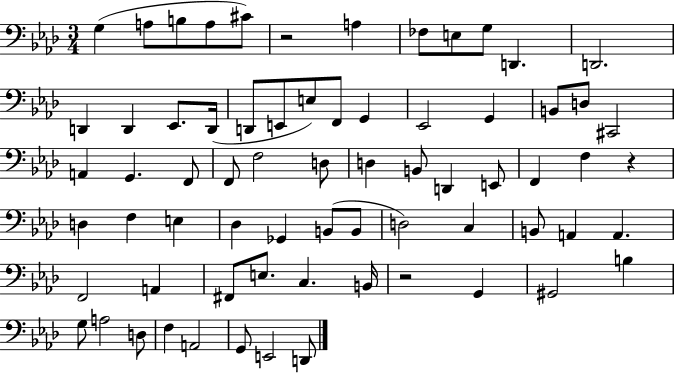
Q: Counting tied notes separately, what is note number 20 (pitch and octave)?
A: G2